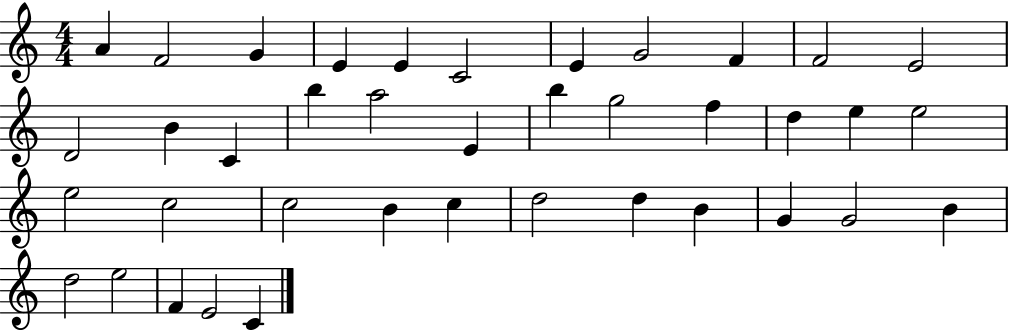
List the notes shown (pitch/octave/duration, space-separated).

A4/q F4/h G4/q E4/q E4/q C4/h E4/q G4/h F4/q F4/h E4/h D4/h B4/q C4/q B5/q A5/h E4/q B5/q G5/h F5/q D5/q E5/q E5/h E5/h C5/h C5/h B4/q C5/q D5/h D5/q B4/q G4/q G4/h B4/q D5/h E5/h F4/q E4/h C4/q